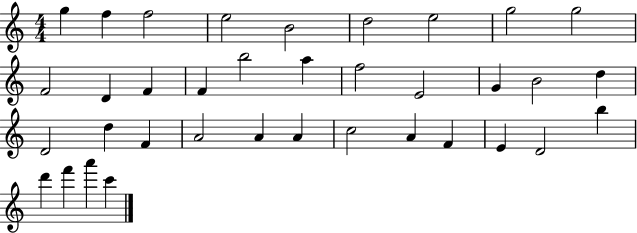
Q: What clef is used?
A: treble